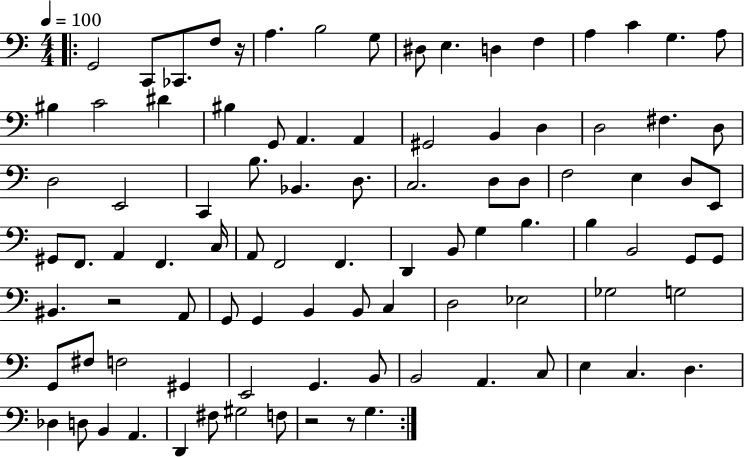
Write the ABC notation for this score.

X:1
T:
M:4/4
L:1/8
Q:1/4=100
K:C clef=bass
|: G,,4 C,, _C,,3/2 F, z/2 | A,3 B,4 G, | ^D, E,3 =D,2 F,2 | A,2 C2 G,3 A, |
^B,2 C4 ^D2 | ^B,2 G,, A,,3 A,,2 | ^G,,4 B,,2 D,2 | D,4 ^F,3 D, |
D,4 E,,4 | C,,2 B,3/2 _B,,3 D,3/2 | C,6 D, D, | F,4 E,2 D, E,, |
^G,, F,,3/2 A,,2 F,,3 C,/2 | A,, F,,4 F,,3 | D,,2 B,, G,2 B,3 | B,2 B,,4 G,, G,, |
^B,,3 z4 A,, | G,, G,,2 B,,2 B,, C,2 | D,4 _E,4 | _G,4 =G,4 |
G,, ^F, =F,4 ^G,,2 | E,,4 G,,3 B,, | B,,4 A,,3 C, | E,2 C,3 D,3 |
_D,2 =D, B,,2 A,,3 | D,,2 ^F, ^G,4 =F, | z4 z G,3 :|